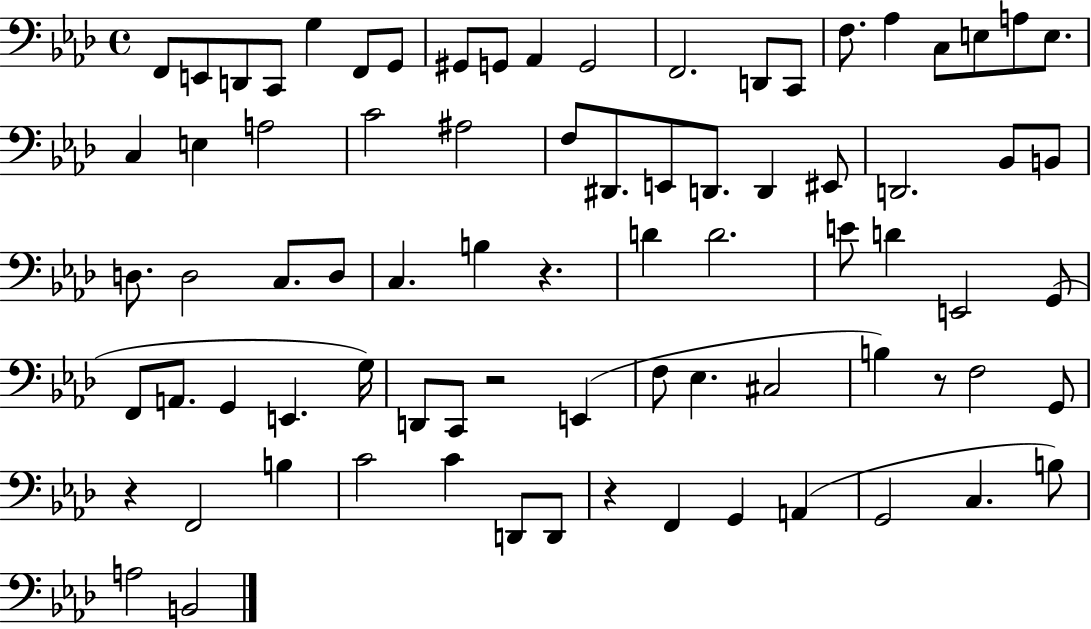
X:1
T:
M:C
L:1/8
K:Ab clef=bass
F,, =E,, =D,, C,, G,2 F,, G,, | ^G,, =G,, A,,2 =G,,4 | F,,6 =D,, C,, | F,3/2 A,2 C, =E, =A, =E,3/2 |
C,2 =E,2 =A,4 | C4 ^A,4 | F, ^D,,3/2 =E,, =D,,3/2 =D,,2 ^E,, | =D,,6 B,, =B,, |
=D,3/2 =D,4 C,3/2 =D, | C,3 =B,2 z3 | =D2 =D6 | =E =D2 =E,,4 (G,, |
F,, =A,,3/2 G,,2 =E,,3 G,/2) | =D,, C,, z4 (=E,,2 | F, E,3 ^C,4 | =B,2) z F,4 G,, |
z2 F,,4 =B,2 | C4 C2 =D,, =D,, | z2 F,,2 G,,2 (=A,,2 | G,,4 C,3 =B,) |
=A,4 =B,,4 |]